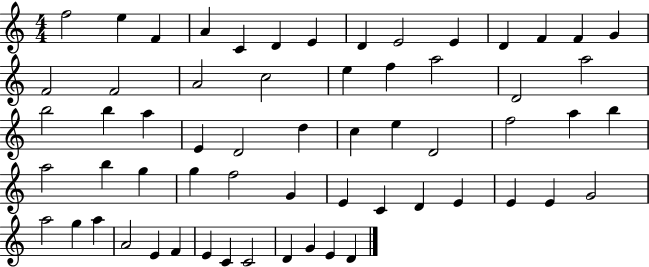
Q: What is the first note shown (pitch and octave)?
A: F5